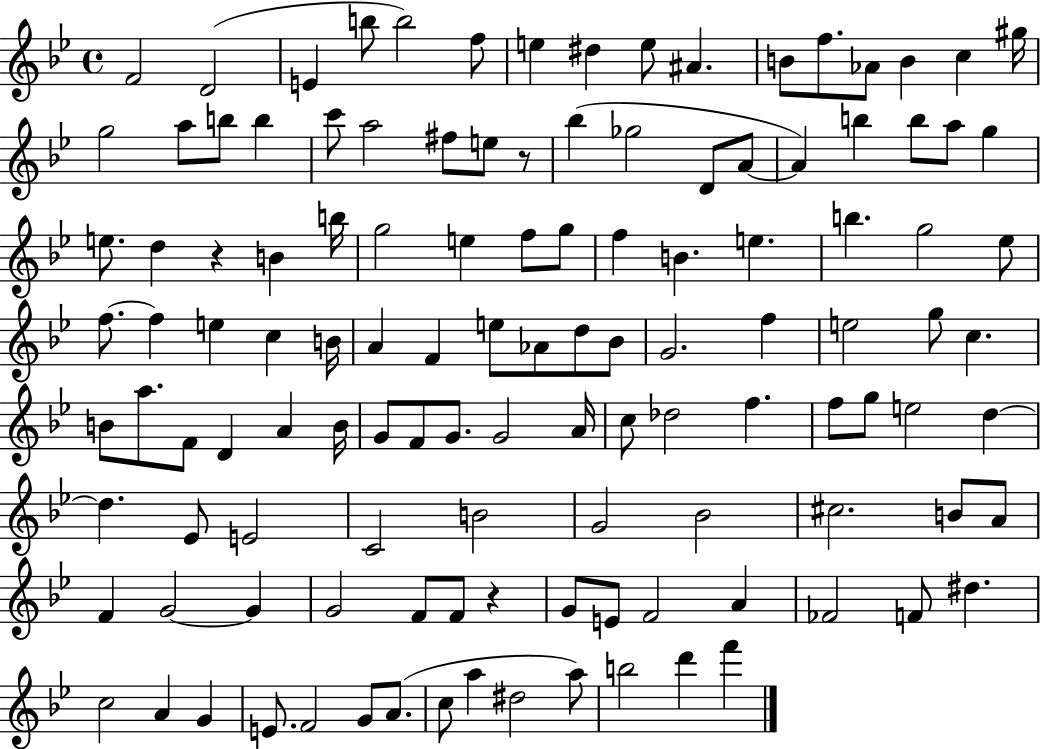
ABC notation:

X:1
T:
M:C
L:1/8
K:Bb
F4 (D4 | =E2 =b =b4) f | =e2 ^d2 =e ^A3 | =B f3/2 _A =B2 c2 ^g/2 |
g4 a =b =b2 | c' a4 ^f =e z | (b2 _g4 D A- | A2) =b2 =b a g2 |
=e3/2 d2 z2 =B2 =b/2 | g4 =e2 f g | f2 =B3 =e3 | =b3 g4 e |
f3/2- f2 =e2 c2 =B/2 | A2 F2 =e _A d B | G6 f2 | =e4 g c3 |
=B a3/2 F D2 A2 =B/2 | G F G3/2 G4 A/2 | c _d4 f3 | f g =e4 d2- |
d3 E =E4 | C4 =B4 | G4 B4 | ^c6 =B A |
F2 G4- G2 | G4 F F z2 | G =E F4 A2 | _F4 =F ^d3 |
c4 A2 G2 | =E3/2 F4 G (A3/2 | c a2 ^d4 a) | =b4 d'2 f'2 |]